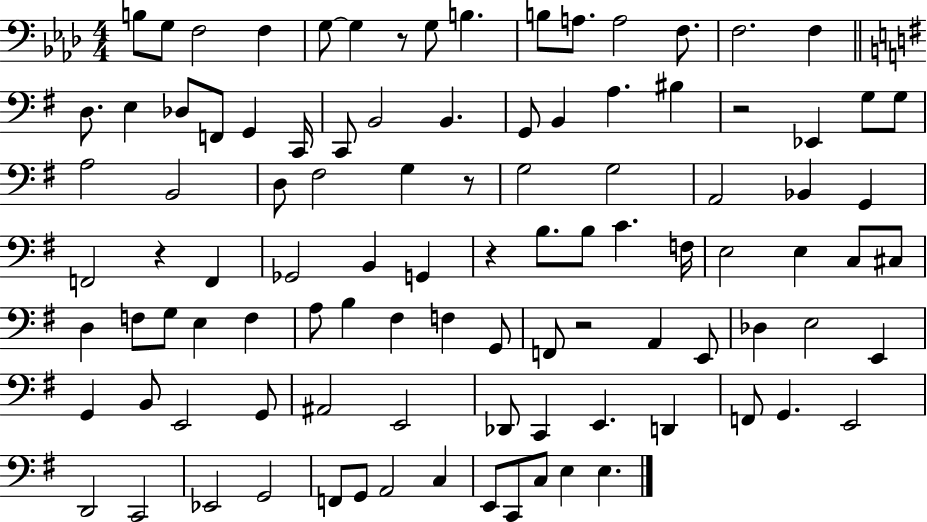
X:1
T:
M:4/4
L:1/8
K:Ab clef=bass
=B, G, F,4 F,2 | G,- G,2 z G, =B,3 | =B, =A,3/2 =A,4 F,3/2 | F,6 F,2 ||
K:G clef=bass
D,3/2 E,2 _D, =F,, G,,2 C,,/2 | C,, B,,4 B,,3 | G,, B,,2 A,3 ^B,2 | z4 _E,,2 G, G, |
A,4 B,,4 | D, F,4 G,2 z | G,4 G,4 | A,,4 _B,,2 G,,2 |
=F,,4 z2 =F,,2 | _G,,4 B,,2 =G,,2 | z2 B,3/2 B, C3 =F,/2 | E,4 E,2 C, ^C, |
D,2 =F, G, E,2 =F,2 | A, B,2 F,2 =F,2 G,, | =F,, z4 A,,2 E,, | _D,2 E,4 E,,2 |
G,,2 B,, E,,4 G,, | ^A,,4 E,,4 | _D,, C,,2 E,,3 =D,,2 | =F,, G,,3 E,,4 |
D,,4 C,,4 | _E,,4 G,,4 | =F,, G,, A,,4 C,2 | E,, C,, C, E,2 E,3 |]